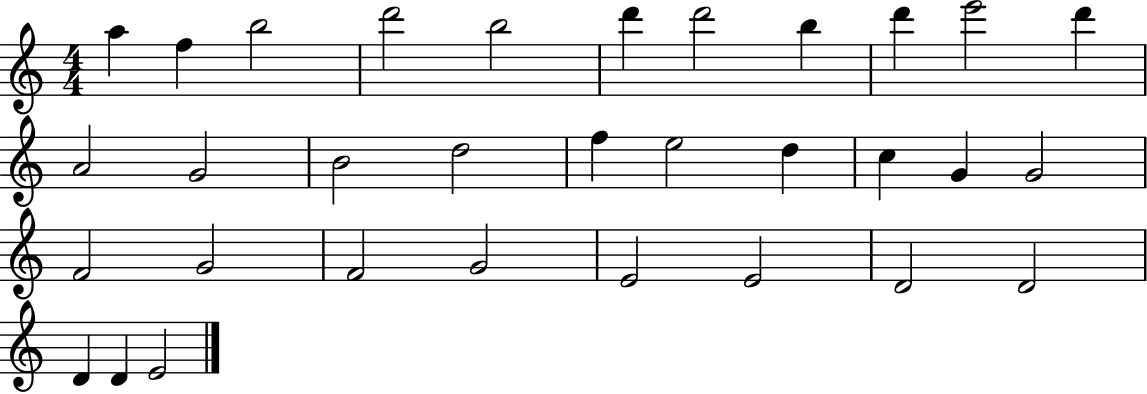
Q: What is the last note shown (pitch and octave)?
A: E4